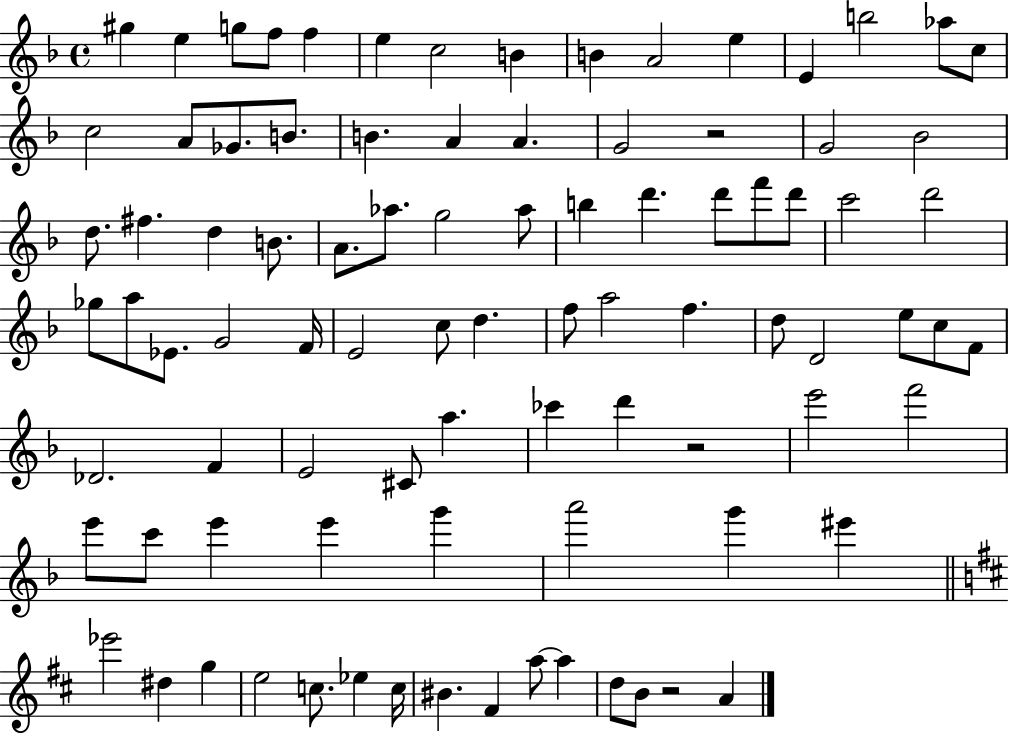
G#5/q E5/q G5/e F5/e F5/q E5/q C5/h B4/q B4/q A4/h E5/q E4/q B5/h Ab5/e C5/e C5/h A4/e Gb4/e. B4/e. B4/q. A4/q A4/q. G4/h R/h G4/h Bb4/h D5/e. F#5/q. D5/q B4/e. A4/e. Ab5/e. G5/h Ab5/e B5/q D6/q. D6/e F6/e D6/e C6/h D6/h Gb5/e A5/e Eb4/e. G4/h F4/s E4/h C5/e D5/q. F5/e A5/h F5/q. D5/e D4/h E5/e C5/e F4/e Db4/h. F4/q E4/h C#4/e A5/q. Cb6/q D6/q R/h E6/h F6/h E6/e C6/e E6/q E6/q G6/q A6/h G6/q E#6/q Eb6/h D#5/q G5/q E5/h C5/e. Eb5/q C5/s B#4/q. F#4/q A5/e A5/q D5/e B4/e R/h A4/q